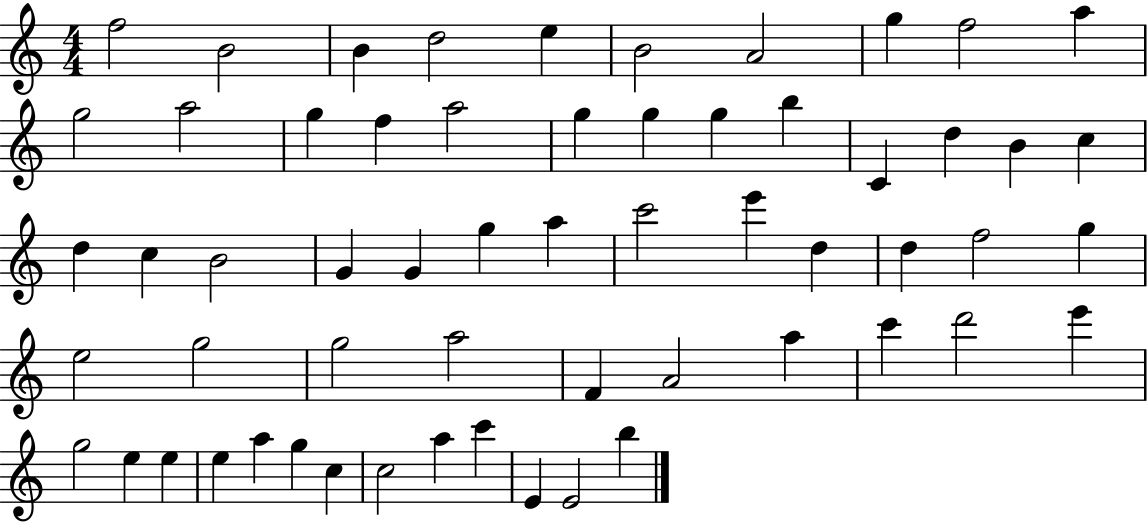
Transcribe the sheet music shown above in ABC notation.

X:1
T:
M:4/4
L:1/8
K:C
f4 B4 | B2 d4 e2 | B4 A4 | g2 f4 a2 |
g4 a4 | g2 f2 a4 | g2 g2 g2 b2 | C2 d2 B2 c2 |
d2 c2 B4 | G2 G2 g2 a2 | c'4 e'2 d2 | d2 f4 g2 |
e4 g4 | g4 a4 | F2 A4 a2 | c'2 d'4 e'2 |
g4 e2 e2 | e2 a2 g2 c2 | c4 a2 c'2 | E2 E4 b2 |]